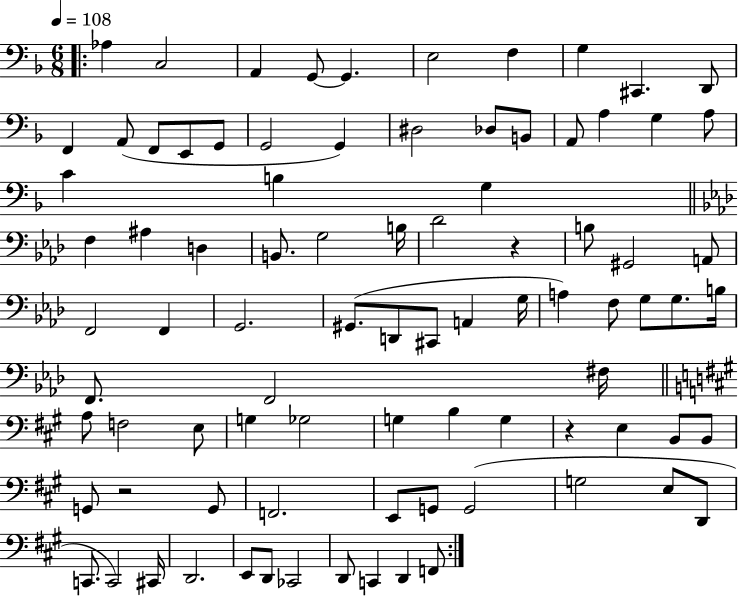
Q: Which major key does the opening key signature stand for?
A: F major